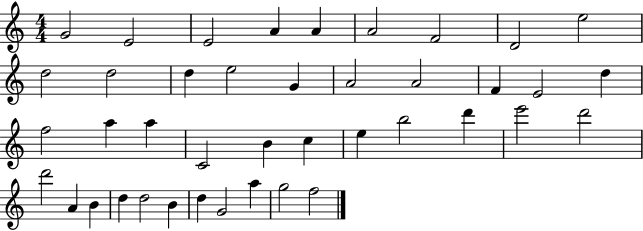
{
  \clef treble
  \numericTimeSignature
  \time 4/4
  \key c \major
  g'2 e'2 | e'2 a'4 a'4 | a'2 f'2 | d'2 e''2 | \break d''2 d''2 | d''4 e''2 g'4 | a'2 a'2 | f'4 e'2 d''4 | \break f''2 a''4 a''4 | c'2 b'4 c''4 | e''4 b''2 d'''4 | e'''2 d'''2 | \break d'''2 a'4 b'4 | d''4 d''2 b'4 | d''4 g'2 a''4 | g''2 f''2 | \break \bar "|."
}